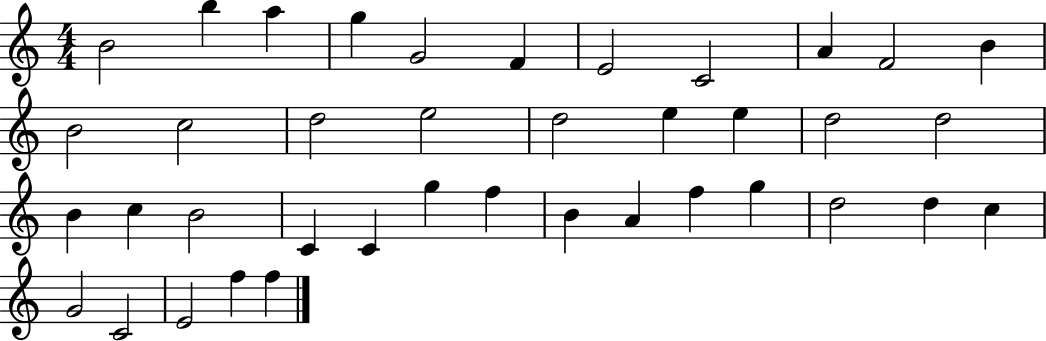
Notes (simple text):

B4/h B5/q A5/q G5/q G4/h F4/q E4/h C4/h A4/q F4/h B4/q B4/h C5/h D5/h E5/h D5/h E5/q E5/q D5/h D5/h B4/q C5/q B4/h C4/q C4/q G5/q F5/q B4/q A4/q F5/q G5/q D5/h D5/q C5/q G4/h C4/h E4/h F5/q F5/q